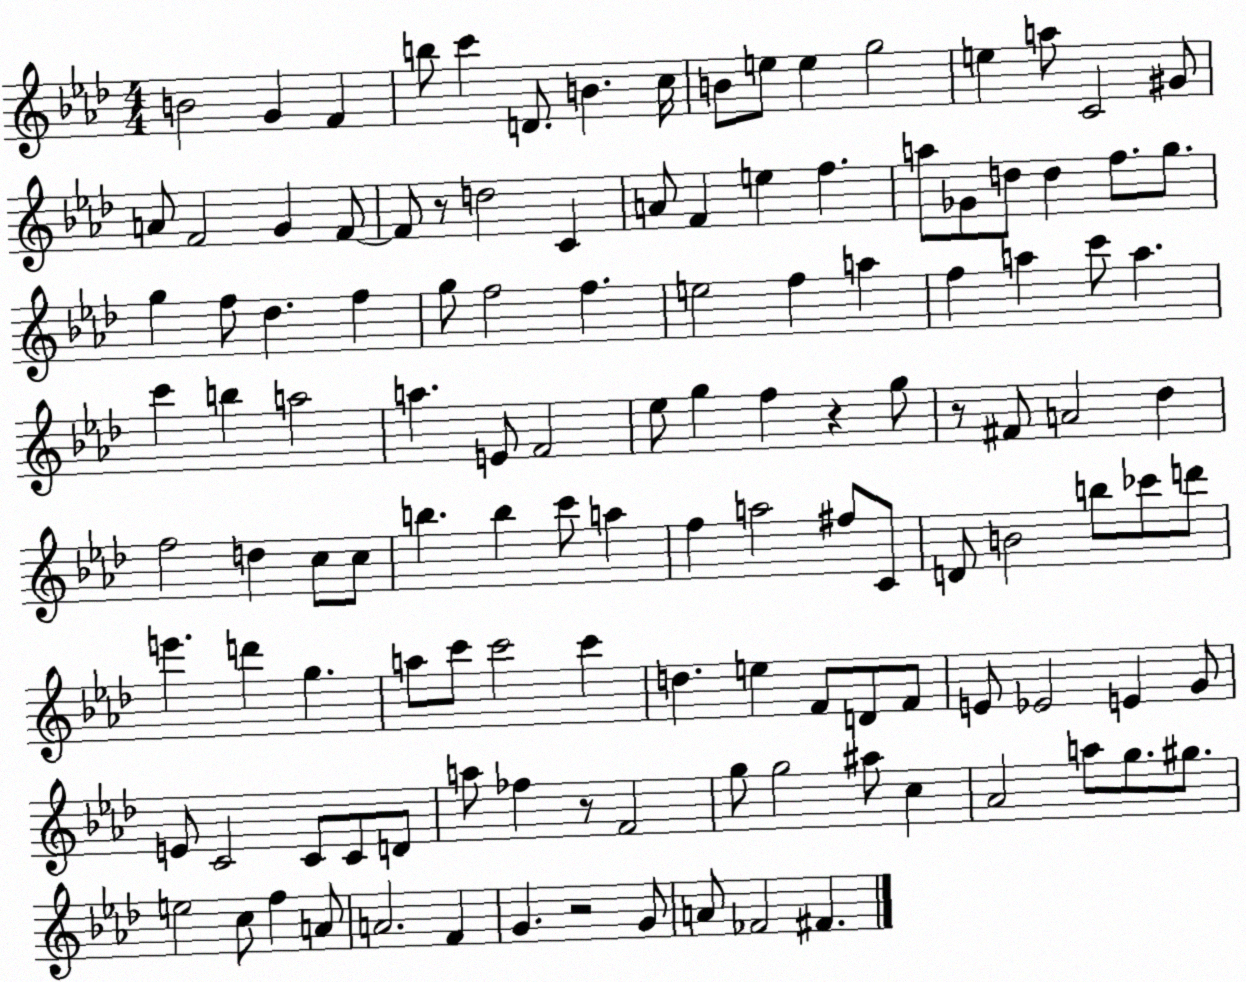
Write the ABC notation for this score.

X:1
T:
M:4/4
L:1/8
K:Ab
=B4 G2 F2 | =b c'2 =D3/2 =B3 c/2 | =B =e =e2 g4 | =e2 =a C4 ^G |
=A F4 G2 F- | F z =d4 C2 | =A F2 =e2 f3 | =a _G =d =d2 f3/2 =g3/2 |
g2 f d3 f2 | g f4 f3 | =e4 f2 =a2 | f2 =a2 c' =a3 |
c'2 =b2 =a4 | =a3 =E F4 | e g2 f2 z2 g | z ^F =A4 d2 |
f4 =d2 c c | =b3 =b2 c' =a2 | f2 =a4 ^f C | =D =B4 =b _c' =d' |
=e'3 =d'2 g3 | =a c' c'4 c'2 | =d3 =e2 F =D F | =E _E4 =E2 G |
=E C4 C C =D | =a _f2 z =F4 | g g4 ^a c2 | A4 =a g3/2 ^g3/2 |
=e4 c f2 =A | =A6 F2 | G3 z4 G | =A _F4 ^F3 |]